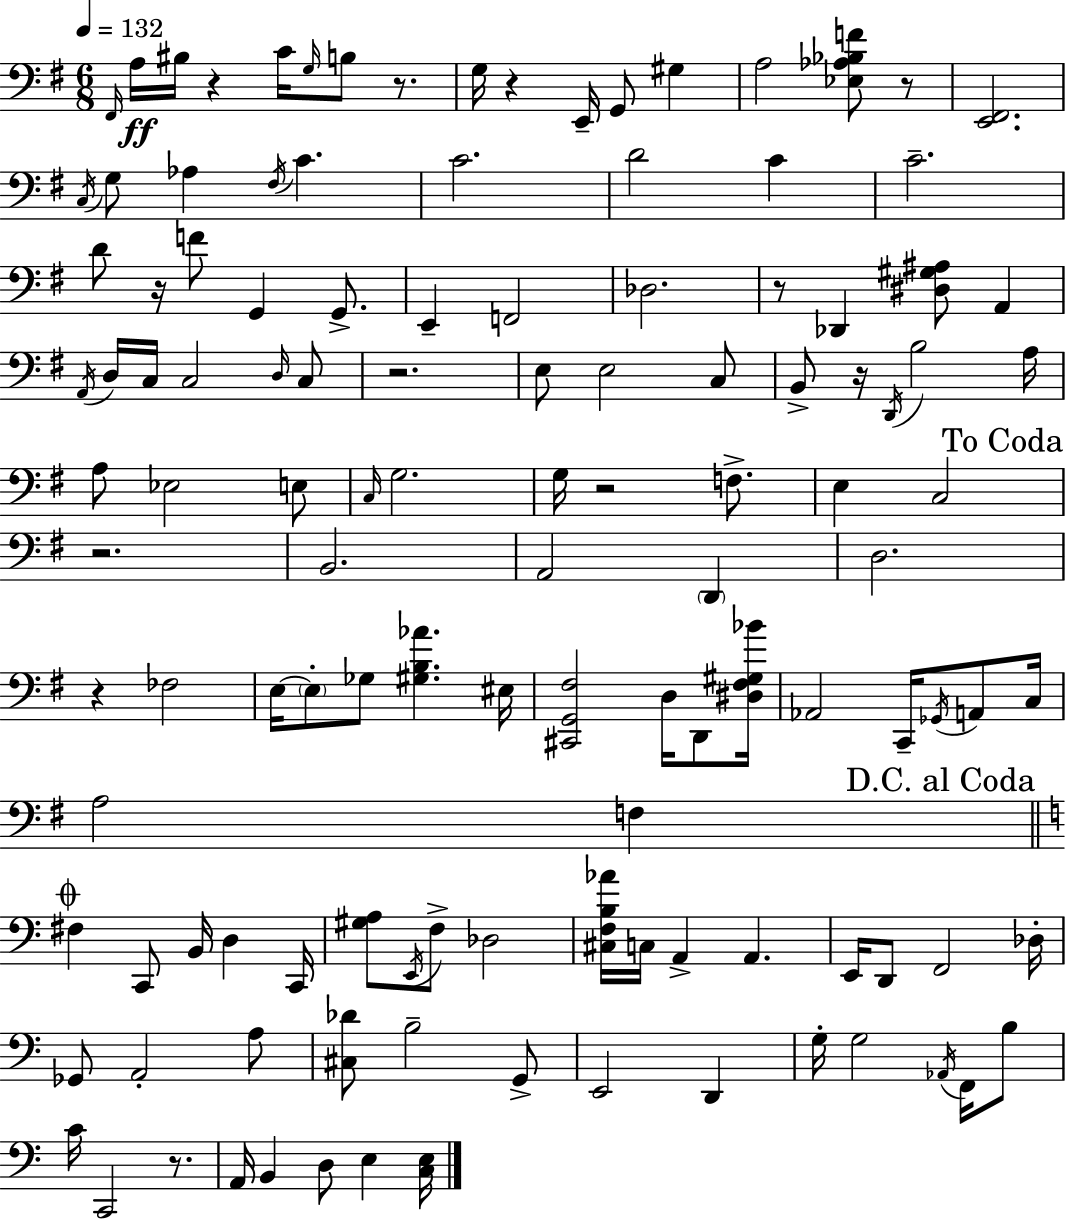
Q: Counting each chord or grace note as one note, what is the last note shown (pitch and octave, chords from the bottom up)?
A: [C3,E3]